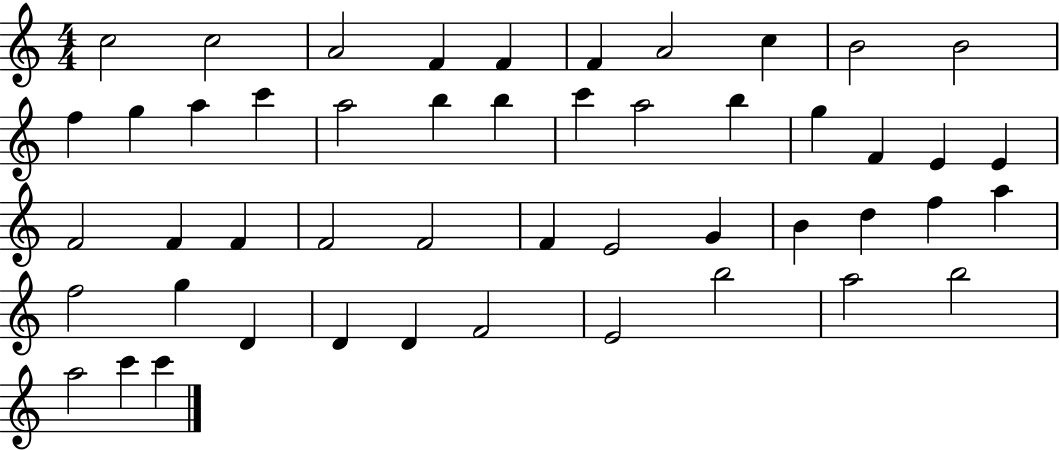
{
  \clef treble
  \numericTimeSignature
  \time 4/4
  \key c \major
  c''2 c''2 | a'2 f'4 f'4 | f'4 a'2 c''4 | b'2 b'2 | \break f''4 g''4 a''4 c'''4 | a''2 b''4 b''4 | c'''4 a''2 b''4 | g''4 f'4 e'4 e'4 | \break f'2 f'4 f'4 | f'2 f'2 | f'4 e'2 g'4 | b'4 d''4 f''4 a''4 | \break f''2 g''4 d'4 | d'4 d'4 f'2 | e'2 b''2 | a''2 b''2 | \break a''2 c'''4 c'''4 | \bar "|."
}